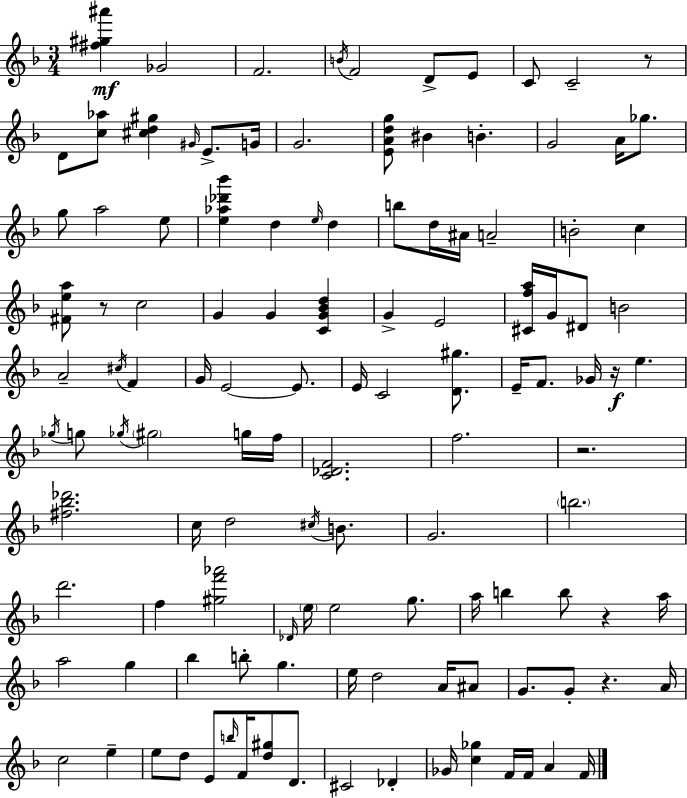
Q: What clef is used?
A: treble